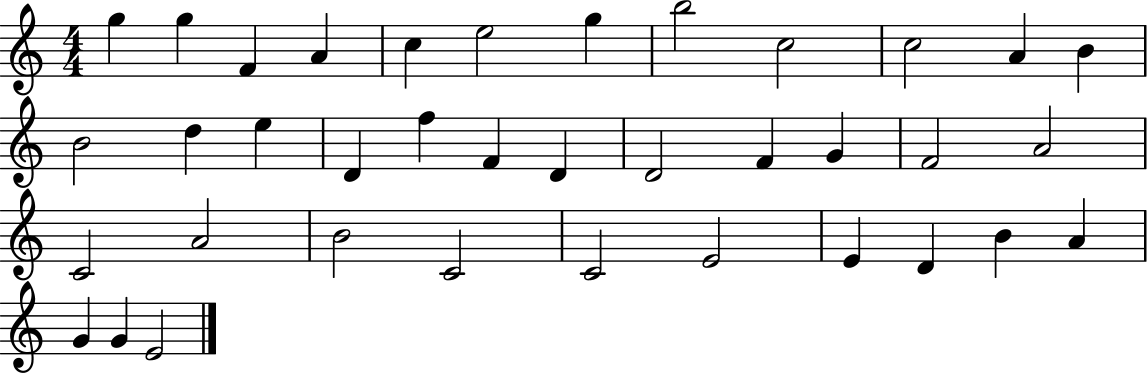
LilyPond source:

{
  \clef treble
  \numericTimeSignature
  \time 4/4
  \key c \major
  g''4 g''4 f'4 a'4 | c''4 e''2 g''4 | b''2 c''2 | c''2 a'4 b'4 | \break b'2 d''4 e''4 | d'4 f''4 f'4 d'4 | d'2 f'4 g'4 | f'2 a'2 | \break c'2 a'2 | b'2 c'2 | c'2 e'2 | e'4 d'4 b'4 a'4 | \break g'4 g'4 e'2 | \bar "|."
}